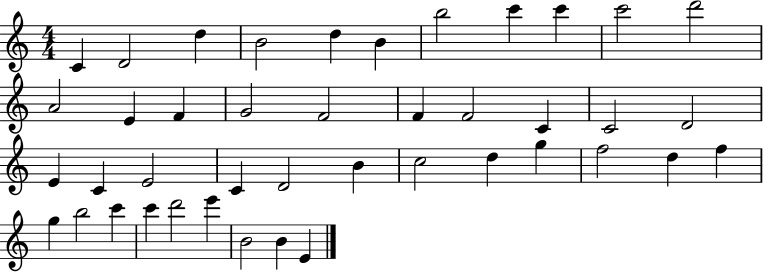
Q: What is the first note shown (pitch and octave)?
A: C4